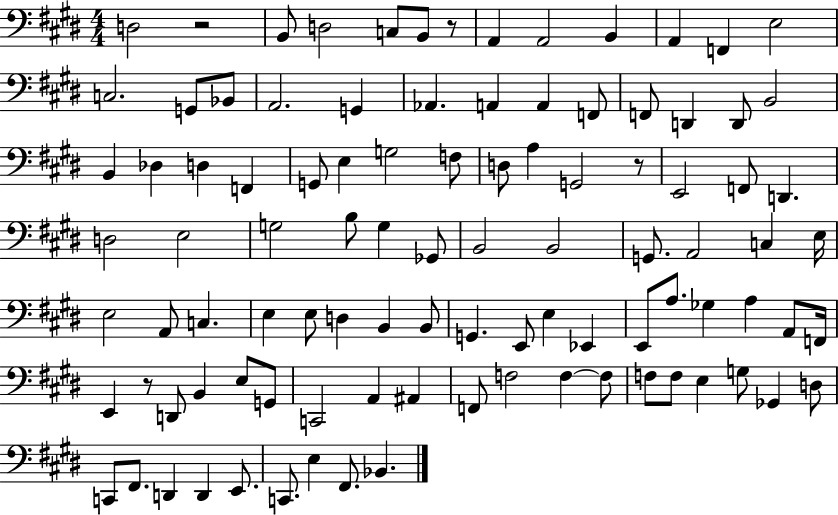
{
  \clef bass
  \numericTimeSignature
  \time 4/4
  \key e \major
  d2 r2 | b,8 d2 c8 b,8 r8 | a,4 a,2 b,4 | a,4 f,4 e2 | \break c2. g,8 bes,8 | a,2. g,4 | aes,4. a,4 a,4 f,8 | f,8 d,4 d,8 b,2 | \break b,4 des4 d4 f,4 | g,8 e4 g2 f8 | d8 a4 g,2 r8 | e,2 f,8 d,4. | \break d2 e2 | g2 b8 g4 ges,8 | b,2 b,2 | g,8. a,2 c4 e16 | \break e2 a,8 c4. | e4 e8 d4 b,4 b,8 | g,4. e,8 e4 ees,4 | e,8 a8. ges4 a4 a,8 f,16 | \break e,4 r8 d,8 b,4 e8 g,8 | c,2 a,4 ais,4 | f,8 f2 f4~ f8 | f8 f8 e4 g8 ges,4 d8 | \break c,8 fis,8. d,4 d,4 e,8. | c,8. e4 fis,8. bes,4. | \bar "|."
}